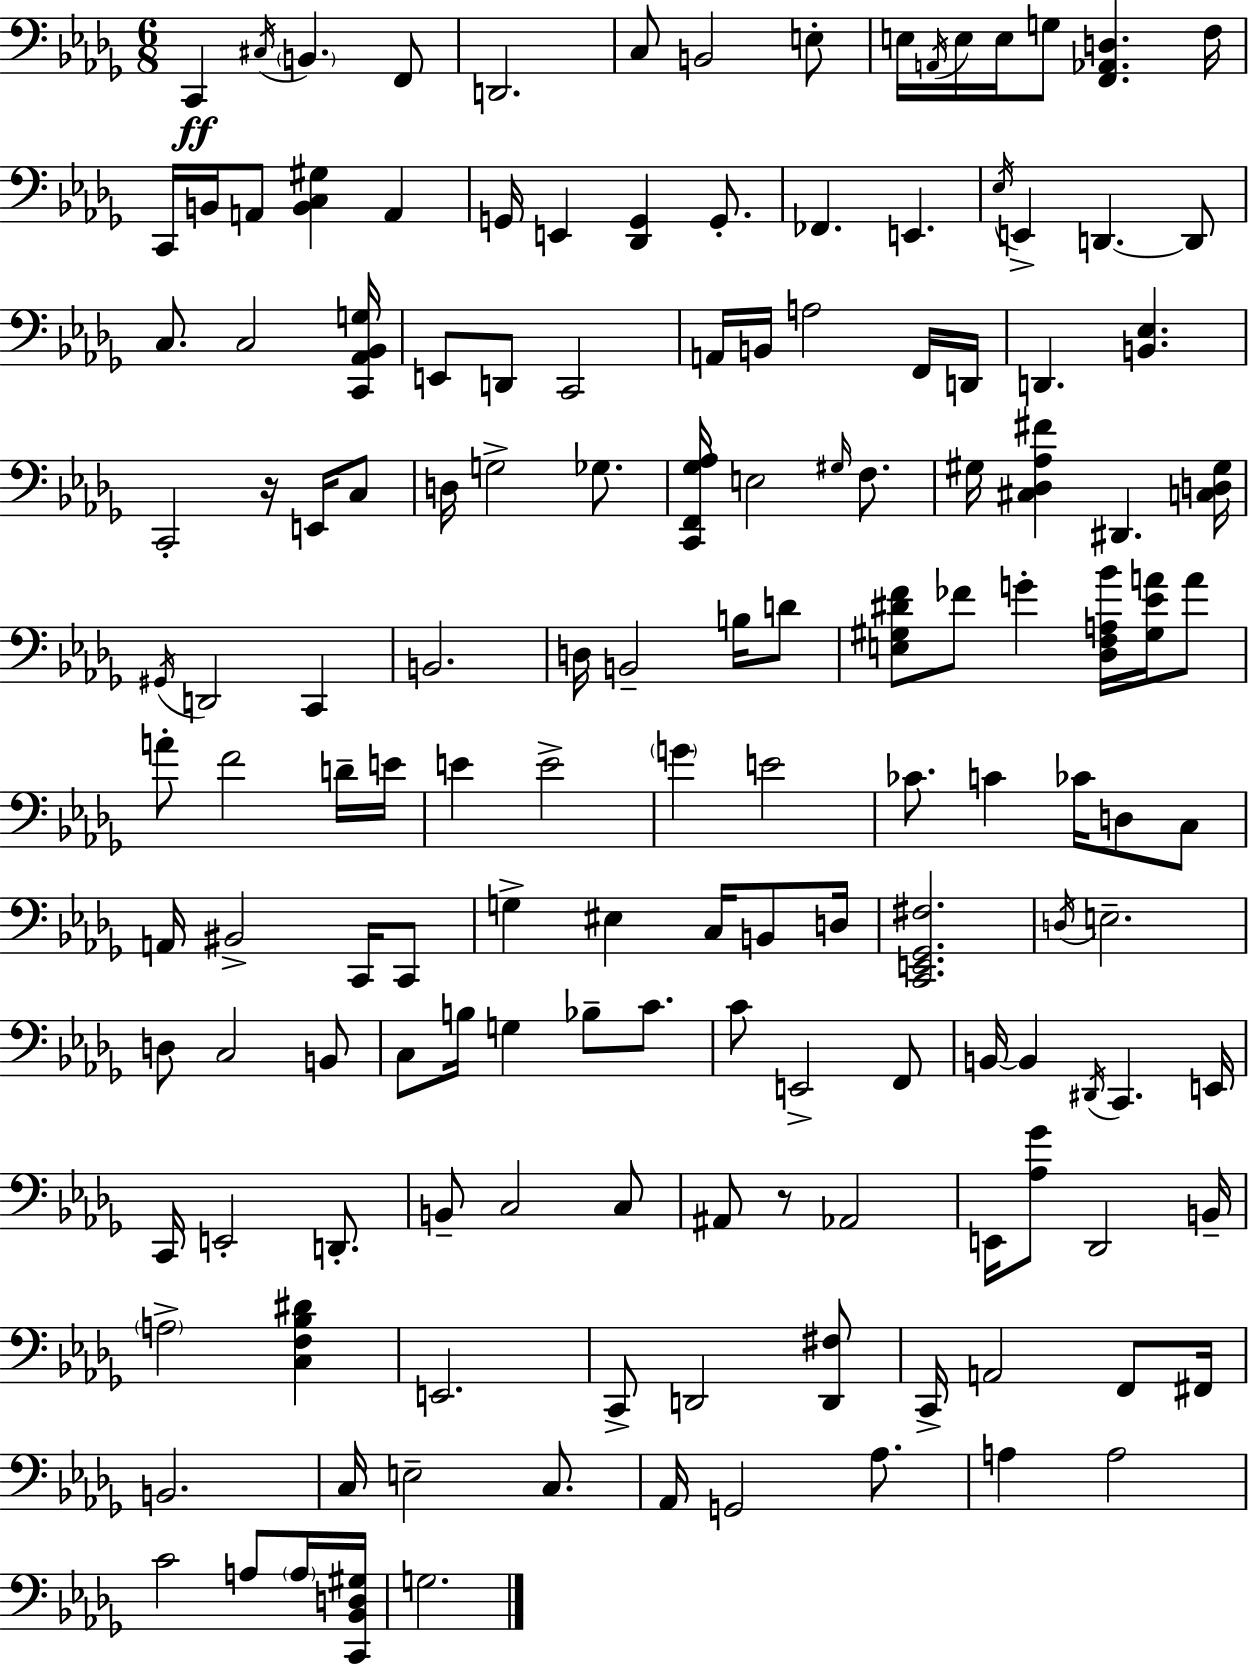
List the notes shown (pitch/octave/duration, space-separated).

C2/q {C#3/s} B2/q. F2/e D2/h. C3/e B2/h E3/e E3/s {A2/s} E3/s E3/s G3/e [F2,Ab2,D3]/q. F3/s C2/s B2/s A2/e [B2,C3,G#3]/q A2/q G2/s E2/q [Db2,G2]/q G2/e. Fb2/q. E2/q. {Eb3/s} E2/q D2/q. D2/e C3/e. C3/h [C2,Ab2,Bb2,G3]/s E2/e D2/e C2/h A2/s B2/s A3/h F2/s D2/s D2/q. [B2,Eb3]/q. C2/h R/s E2/s C3/e D3/s G3/h Gb3/e. [C2,F2,Gb3,Ab3]/s E3/h {G#3/s} F3/e. G#3/s [C#3,Db3,Ab3,F#4]/q D#2/q. [C3,D3,G#3]/s {G#2/s} D2/h C2/q B2/h. D3/s B2/h B3/s D4/e [E3,G#3,D#4,F4]/e Fb4/e G4/q [Db3,F3,A3,Bb4]/s [G#3,Eb4,A4]/s A4/e A4/e F4/h D4/s E4/s E4/q E4/h G4/q E4/h Cb4/e. C4/q Cb4/s D3/e C3/e A2/s B#2/h C2/s C2/e G3/q E#3/q C3/s B2/e D3/s [C2,E2,Gb2,F#3]/h. {D3/s} E3/h. D3/e C3/h B2/e C3/e B3/s G3/q Bb3/e C4/e. C4/e E2/h F2/e B2/s B2/q {D#2/s} C2/q. E2/s C2/s E2/h D2/e. B2/e C3/h C3/e A#2/e R/e Ab2/h E2/s [Ab3,Gb4]/e Db2/h B2/s A3/h [C3,F3,Bb3,D#4]/q E2/h. C2/e D2/h [D2,F#3]/e C2/s A2/h F2/e F#2/s B2/h. C3/s E3/h C3/e. Ab2/s G2/h Ab3/e. A3/q A3/h C4/h A3/e A3/s [C2,Bb2,D3,G#3]/s G3/h.